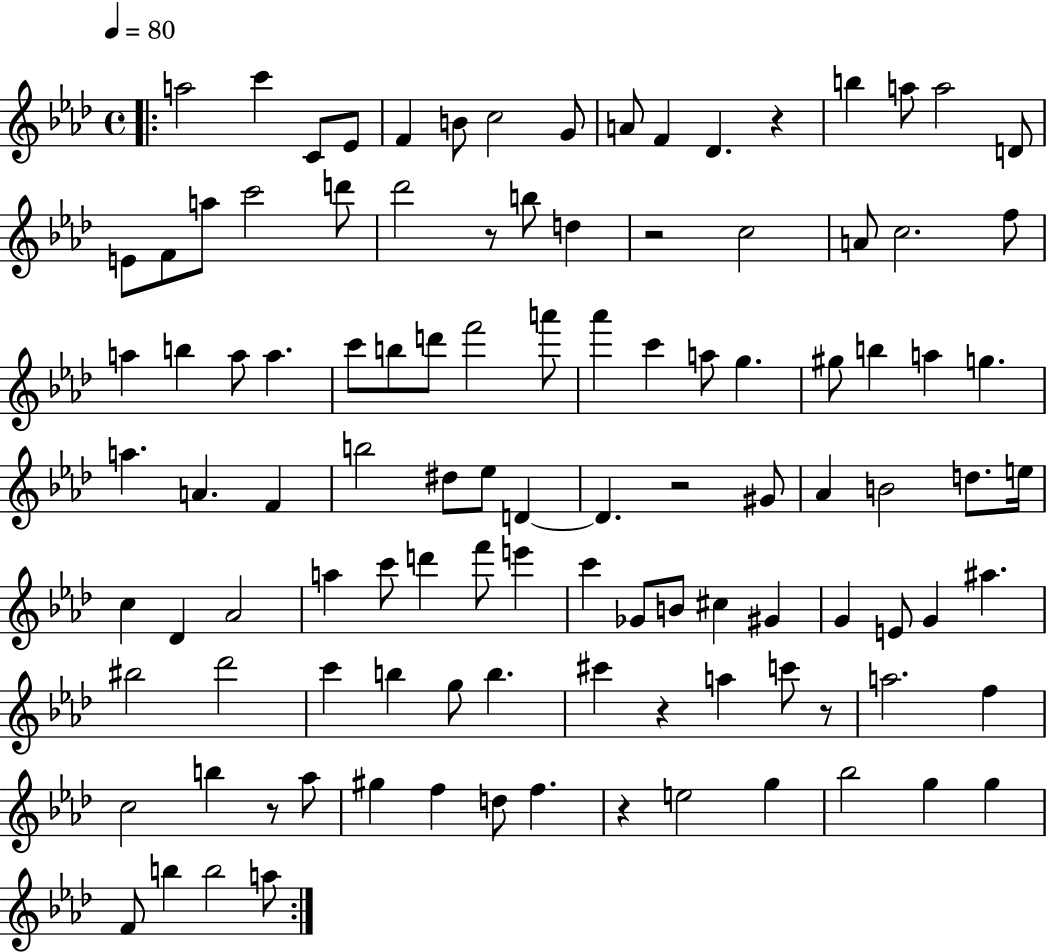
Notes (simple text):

A5/h C6/q C4/e Eb4/e F4/q B4/e C5/h G4/e A4/e F4/q Db4/q. R/q B5/q A5/e A5/h D4/e E4/e F4/e A5/e C6/h D6/e Db6/h R/e B5/e D5/q R/h C5/h A4/e C5/h. F5/e A5/q B5/q A5/e A5/q. C6/e B5/e D6/e F6/h A6/e Ab6/q C6/q A5/e G5/q. G#5/e B5/q A5/q G5/q. A5/q. A4/q. F4/q B5/h D#5/e Eb5/e D4/q D4/q. R/h G#4/e Ab4/q B4/h D5/e. E5/s C5/q Db4/q Ab4/h A5/q C6/e D6/q F6/e E6/q C6/q Gb4/e B4/e C#5/q G#4/q G4/q E4/e G4/q A#5/q. B#5/h Db6/h C6/q B5/q G5/e B5/q. C#6/q R/q A5/q C6/e R/e A5/h. F5/q C5/h B5/q R/e Ab5/e G#5/q F5/q D5/e F5/q. R/q E5/h G5/q Bb5/h G5/q G5/q F4/e B5/q B5/h A5/e